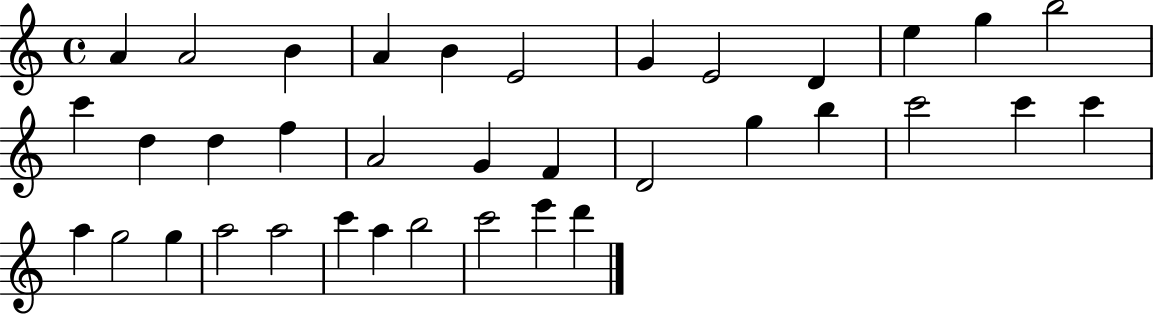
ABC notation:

X:1
T:
M:C
L:1/8
K:C
A2 A4 B2 | A2 B2 E4 | G2 E4 D2 | e2 g2 b4 |
c'2 d2 d2 f2 | A4 G2 F2 | D4 g2 b2 | c'4 c'2 c'2 |
a2 g4 g2 | a4 a4 | c'2 a2 b4 | c'4 e'2 d'2 |]